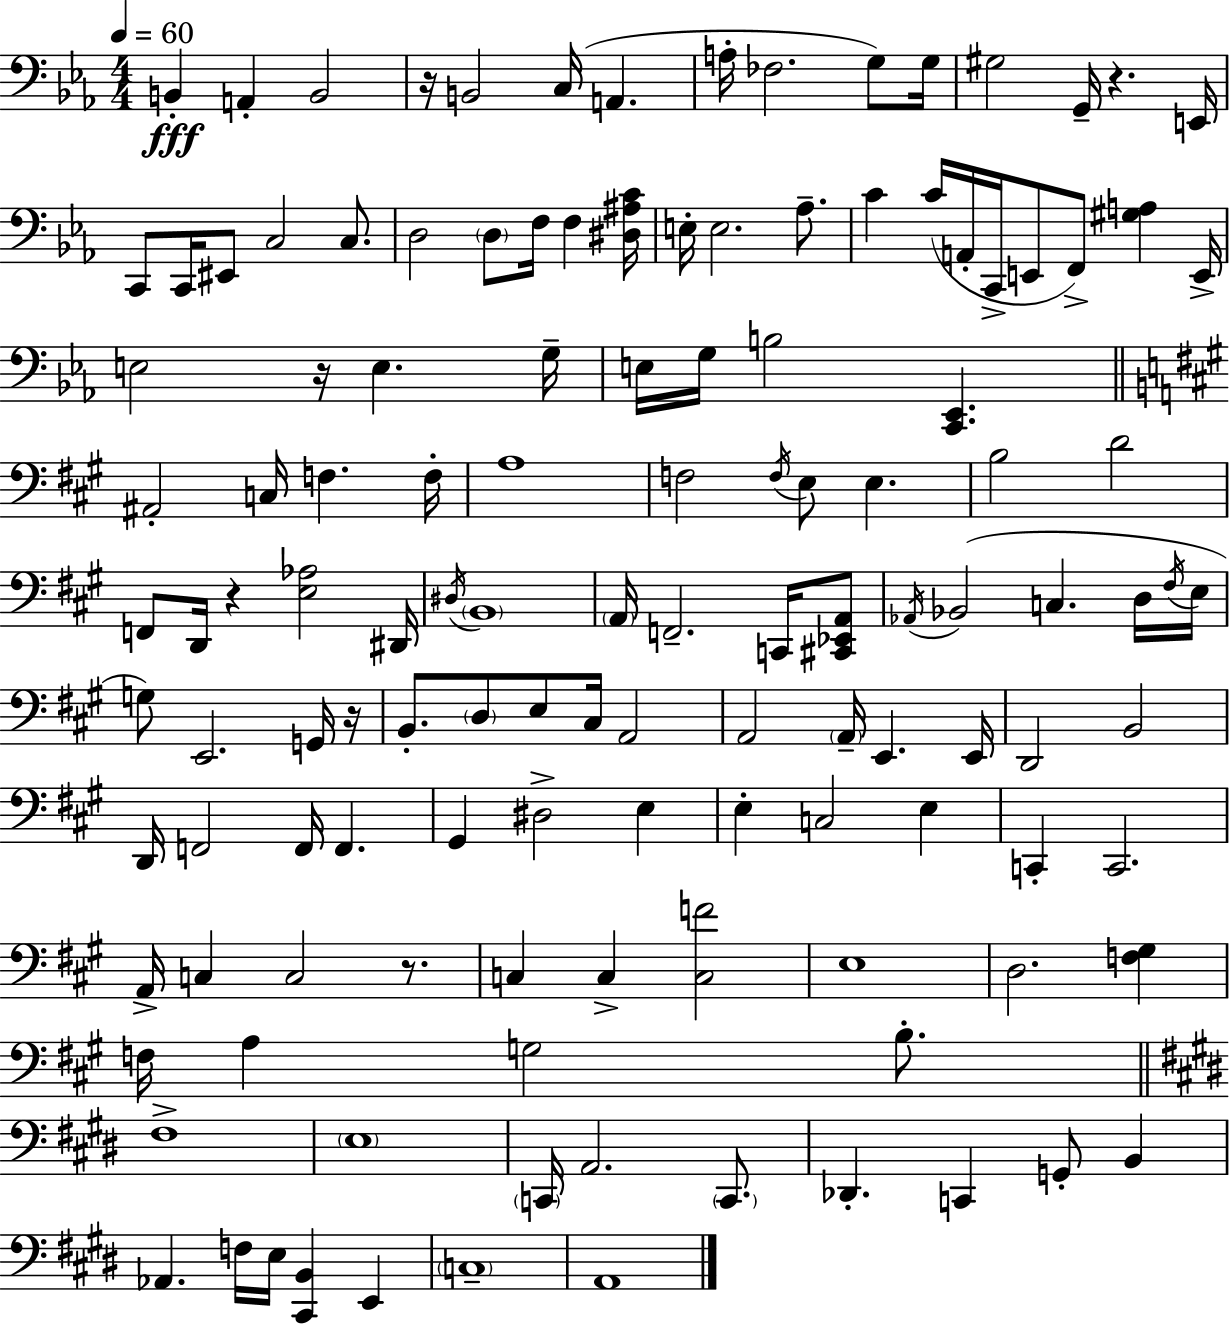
X:1
T:
M:4/4
L:1/8
Q:1/4=60
K:Eb clef=bass
!fff!.=B,,2 .=A,,2 =B,,4 | z/2 =B,,4 (C,/2 =A,,3 | .=A,/2 _F,6 G,) G,/2 | ^G,4 !tenuto!=G,,/2 z3 =E,,/2 |
C,, C,,/2 ^E,, C,4 C,3/2 | D,4 D, F,/2 F,2 [^D,^A,C]/2 | .=E,/2 =E,6 !tenuto!A,3/2 | C2 (C/2 .=A,,/2 !accent!C,,/2 =E,, !accent!F,,) [^G,=A,]2 !accent!=E,,/2 |
=E,4 z/2 =E,3 !tenuto!G,/2 | =E,/2 G,/2 =B,4 [C,,_E,,]3 ||
K:A clef=bass
.^A,,4 =C,/2 =F,3 .=F,/2 | A,8 | =F,4 {/=F,/2} E, E,3 | B,4 D4 |
=F,, D,,/2 z2 [E,_A,]4 ^D,,/2 | {/^D,/2} B,,8 | A,,/2 !tenuto!=F,,6 =C,,/2 [^C,,_E,,A,,] | {/_A,,/2} (_B,,4 =C,3 D,/2 {/F,/2} E,/2 |
=G,) E,,6 =G,,/2 z/2 | .B,,3/2 D, E, C,/2 A,,4 | A,,4 !tenuto!A,,/2 E,,3 E,,/2 | D,,4 B,,4 |
D,,/2 =F,,4 =F,,/2 =F,,3 | G,,2 !accent!^D,4 E,2 | .E,2 =C,4 E,2 | .=C,,2 =C,,6 |
!accent!A,,/2 =C,2 =C,4 z3/2 | =C,2 !accent!=C,2 [=C,=F]4 | E,8 | D,6 [=F,G,]2 |
=F,/2 A,2 =G,4 .B,3/2 ||
K:E clef=bass
!accent!F,8 | E,8 | =C,,/2 A,,6 =C,,3/2 | ._D,,3 =C,,2 .=G,, B,,2 |
_A,,3 =F,/2 E,/2 [C,,B,,]2 E,,2 | !tenuto!=C,8 | A,,8 |]